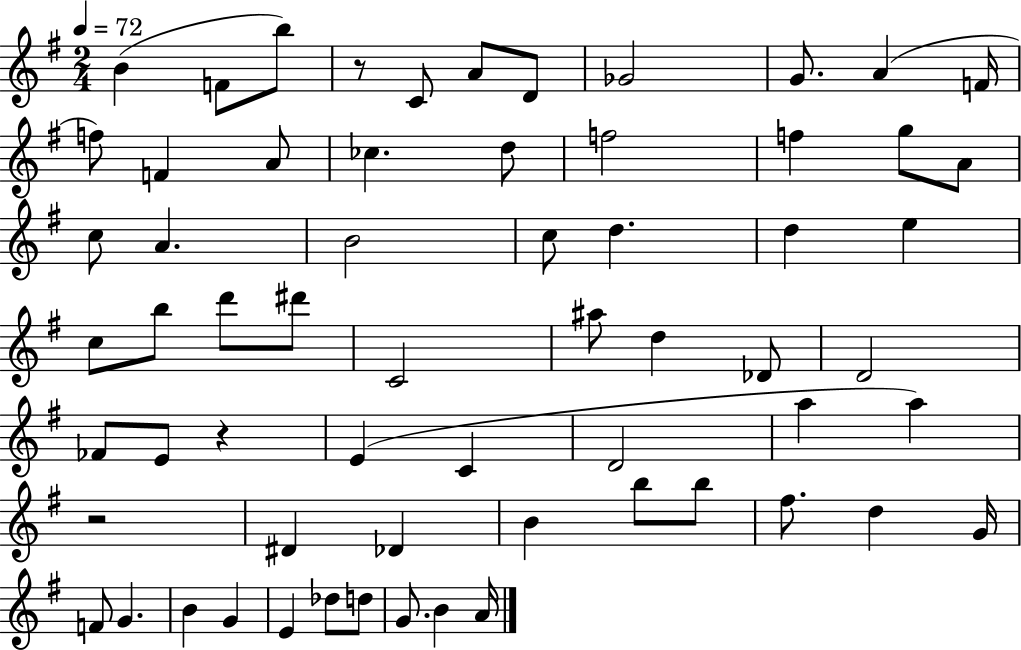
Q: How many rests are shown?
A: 3